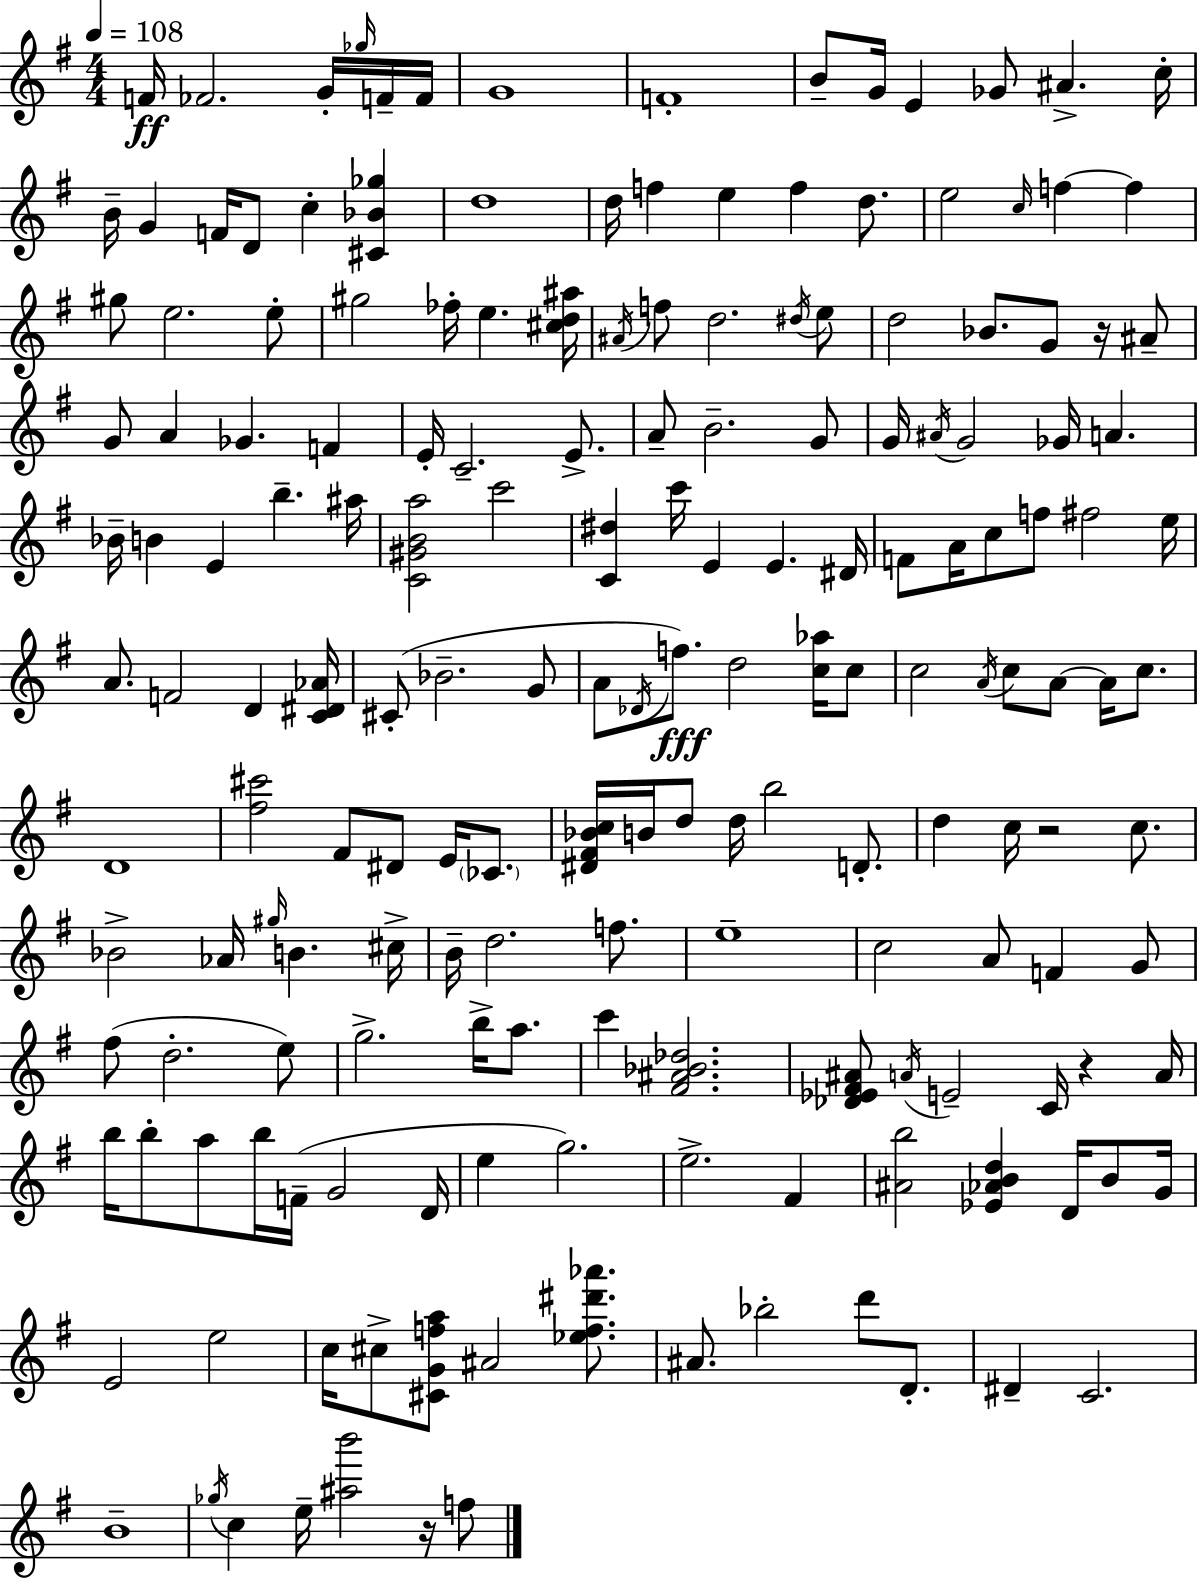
X:1
T:
M:4/4
L:1/8
Q:1/4=108
K:Em
!ff!=F/2 _F6 .G/2 {_g/2} !tenuto!=F/2 =F/2 | G8 | .=F8 | !tenuto!B G/2 E2 _G !accent!^A3 .c/2 |
!tenuto!B/2 G2 =F/2 D .c2 [^C_B_g]2 | d8 | d/2 =f2 e2 =f2 d3/2 | e4 {c/2} =f2- =f2 |
^g e6 .e | ^g4 ._f/2 e3 [^cd^a]/2 | {/^A/2} =f d6 {/^d/2} e | d4 _B3/2 G z/2 !tenuto!^A |
G A2 _G3 =F2 | .E/2 !tenuto!C6 !accent!E3/2 | !tenuto!A !tenuto!B6 G | G/2 {/^A/2} G4 _G/2 =A3 |
!tenuto!_B/2 =B2 E2 !tenuto!=b3 ^a/2 | [C^GBa]4 c'4 | [C^d]2 c'/2 E2 E3 ^D/2 | =F A/2 c =f ^f4 e/2 |
A3/2 =F4 D2 [C^D_A]/2 | (.^C !tenuto!_B6 G | A {/_D/2} !fff!=f3/2) =d4 [c_a]/2 c | c4 {/A/2} c A- A/2 c3/2 |
D8 | [f^c']4 F ^D E/2 _C3/2 | [^DF_Bc]/2 =B/2 =d =d/2 =b4 .=D3/2 | d2 c/2 z4 c3/2 |
!accent!_B4 _A/2 {^g/2} =B3 !accent!^c/2 | !tenuto!B/2 d6 =f3/2 | !tenuto!e8 | c4 A =F2 G |
(f .d6 e) | !accent!g6 !accent!b/2 a3/2 | c'2 [F^A_B_d]6 | [_D_EF^A] {/=A/2} !tenuto!=E4 C/2 z2 =A/2 |
b/2 .b a b/2 (!tenuto!=F/2 G4 D/2 | e2 g6) | !accent!e6 F2 | [^Ab]4 [_E_ABd]2 D/2 B G/2 |
E4 e4 | c/2 !accent!^c [^CG=fa] ^A4 [_e=f^d'_a']3/2 | ^A3/2 ._b4 d' .D3/2 | !tenuto!^D2 C6 |
!tenuto!B8 | {/_g/2} c2 !tenuto!e/2 [^ab']4 z/2 =f |]